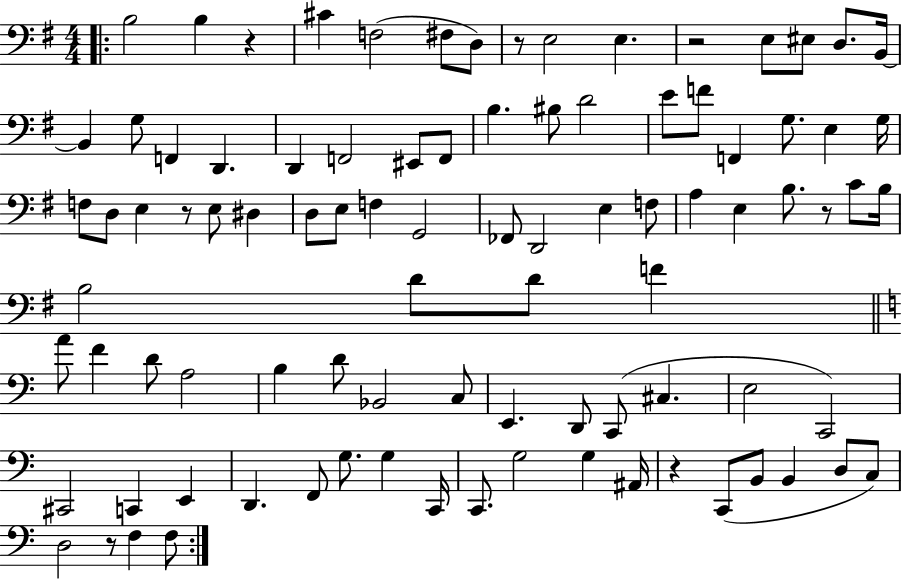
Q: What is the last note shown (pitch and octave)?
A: F3